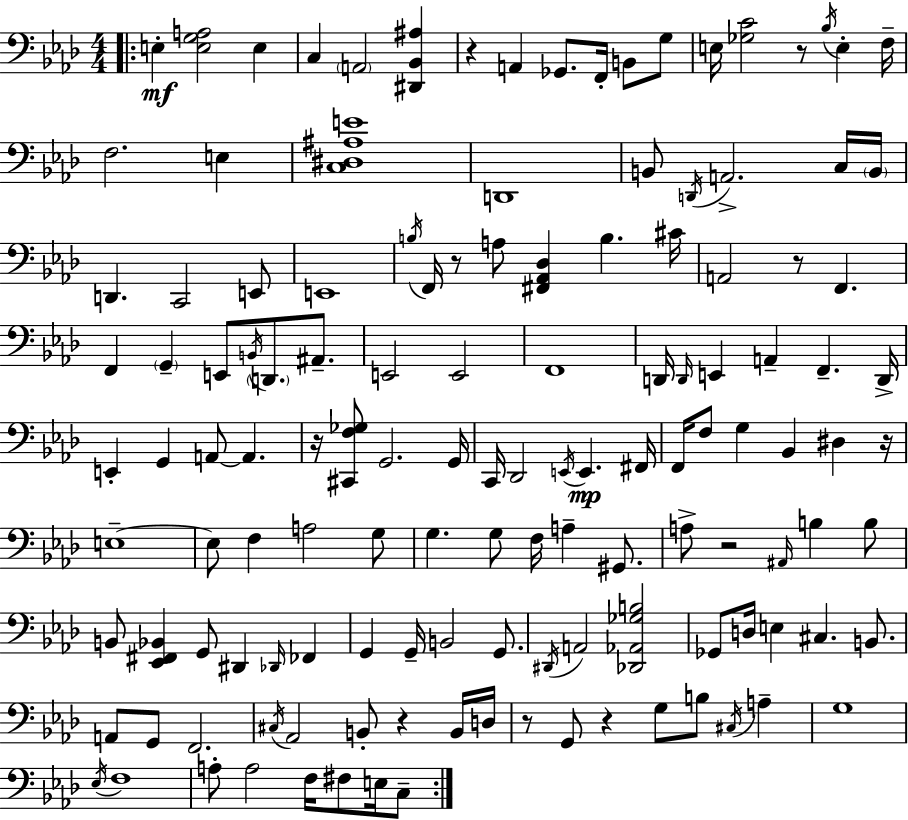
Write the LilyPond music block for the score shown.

{
  \clef bass
  \numericTimeSignature
  \time 4/4
  \key f \minor
  \repeat volta 2 { \bar ".|:" e4-.\mf <e g a>2 e4 | c4 \parenthesize a,2 <dis, bes, ais>4 | r4 a,4 ges,8. f,16-. b,8 g8 | e16 <ges c'>2 r8 \acciaccatura { bes16 } e4-. f16-- | \break f2. e4 | <c dis ais e'>1 | d,1 | b,8 \acciaccatura { d,16 } a,2.-> c16 \parenthesize b,16 | \break d,4. c,2 e,8 | e,1 | \acciaccatura { b16 } f,16 r8 a8 <fis, aes, des>4 b4. cis'16 | a,2 r8 f,4. | \break f,4 \parenthesize g,4-- e,8 \acciaccatura { b,16 } \parenthesize d,8. ais,8.-- | e,2 e,2 | f,1 | d,16 \grace { d,16 } e,4 a,4-- f,4.-- d,16-> | \break e,4-. g,4 a,8~ a,4. | r16 <cis, f ges>8 g,2. g,16 | c,16 des,2 \acciaccatura { e,16 }\mp e,4. fis,16 | f,16 f8 g4 bes,4 dis4 r16 | \break e1--~ | e8 f4 a2 g8 | g4. g8 f16 a4-- gis,8. | a8-> r2 \grace { ais,16 } b4 b8 | \break b,8 <ees, fis, bes,>4 g,8 dis,4 \grace { des,16 } fes,4 | g,4 g,16-- b,2 g,8. | \acciaccatura { dis,16 } a,2 <des, aes, ges b>2 | ges,8 d16 e4 cis4. b,8. | \break a,8 g,8 f,2. | \acciaccatura { cis16 } aes,2 b,8-. r4 b,16 d16 | r8 g,8 r4 g8 b8 \acciaccatura { cis16 } a4-- | g1 | \break \acciaccatura { ees16 } f1 | a8-. a2 f16 fis8 e16 c8-- | }
}